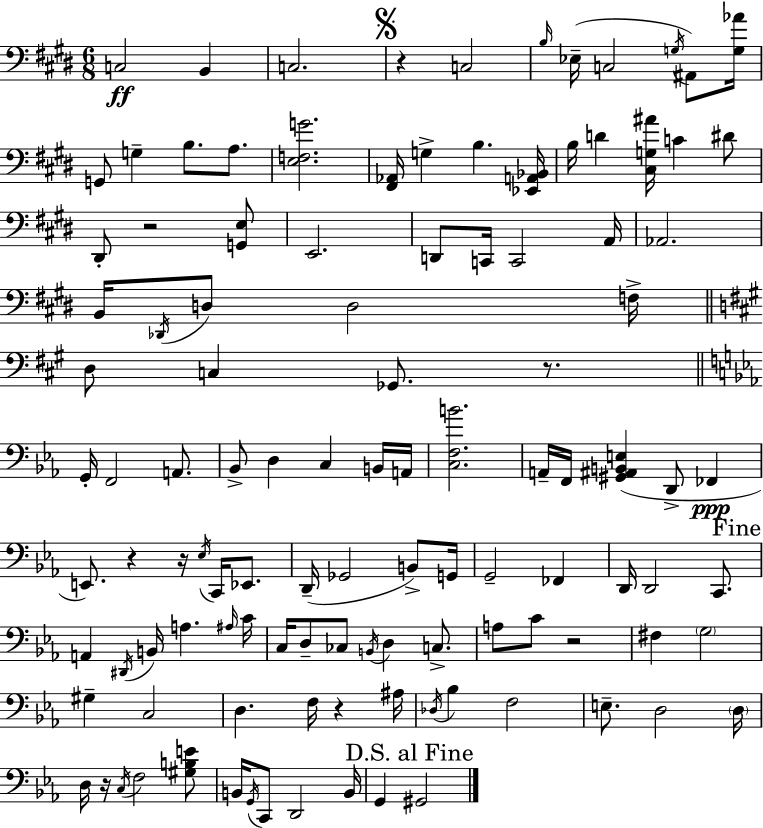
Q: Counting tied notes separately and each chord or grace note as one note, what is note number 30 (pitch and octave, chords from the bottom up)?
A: C2